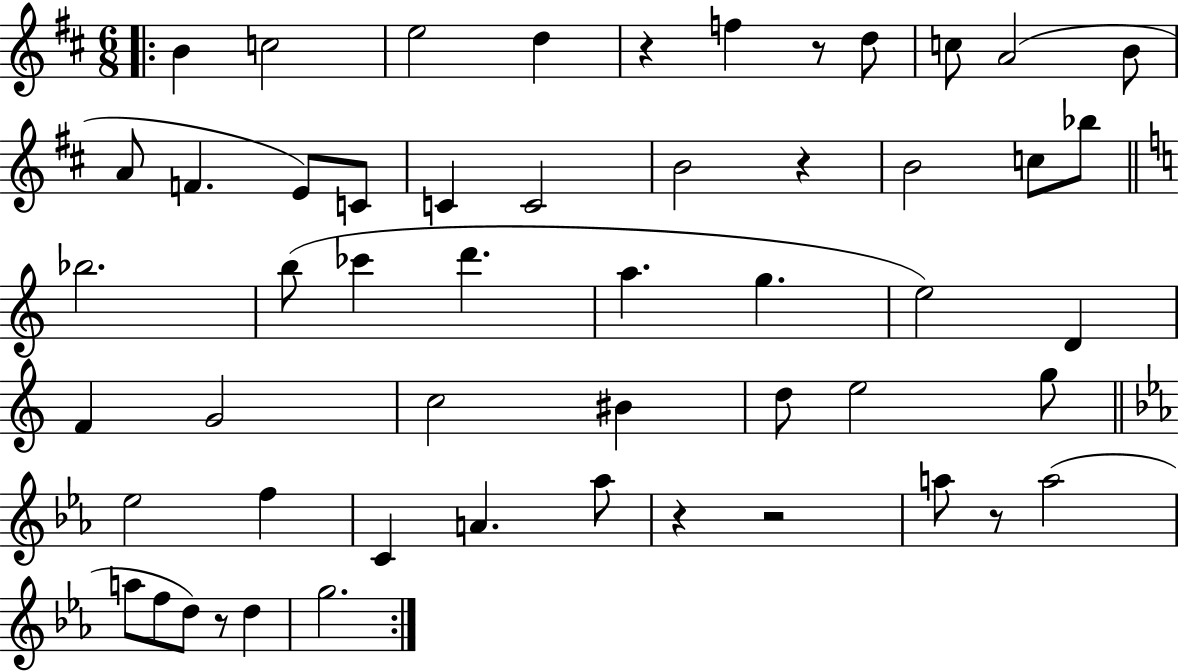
{
  \clef treble
  \numericTimeSignature
  \time 6/8
  \key d \major
  \repeat volta 2 { \bar ".|:" b'4 c''2 | e''2 d''4 | r4 f''4 r8 d''8 | c''8 a'2( b'8 | \break a'8 f'4. e'8) c'8 | c'4 c'2 | b'2 r4 | b'2 c''8 bes''8 | \break \bar "||" \break \key c \major bes''2. | b''8( ces'''4 d'''4. | a''4. g''4. | e''2) d'4 | \break f'4 g'2 | c''2 bis'4 | d''8 e''2 g''8 | \bar "||" \break \key ees \major ees''2 f''4 | c'4 a'4. aes''8 | r4 r2 | a''8 r8 a''2( | \break a''8 f''8 d''8) r8 d''4 | g''2. | }
}